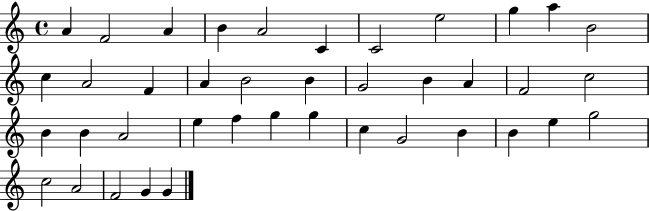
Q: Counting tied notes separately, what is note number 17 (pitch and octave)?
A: B4